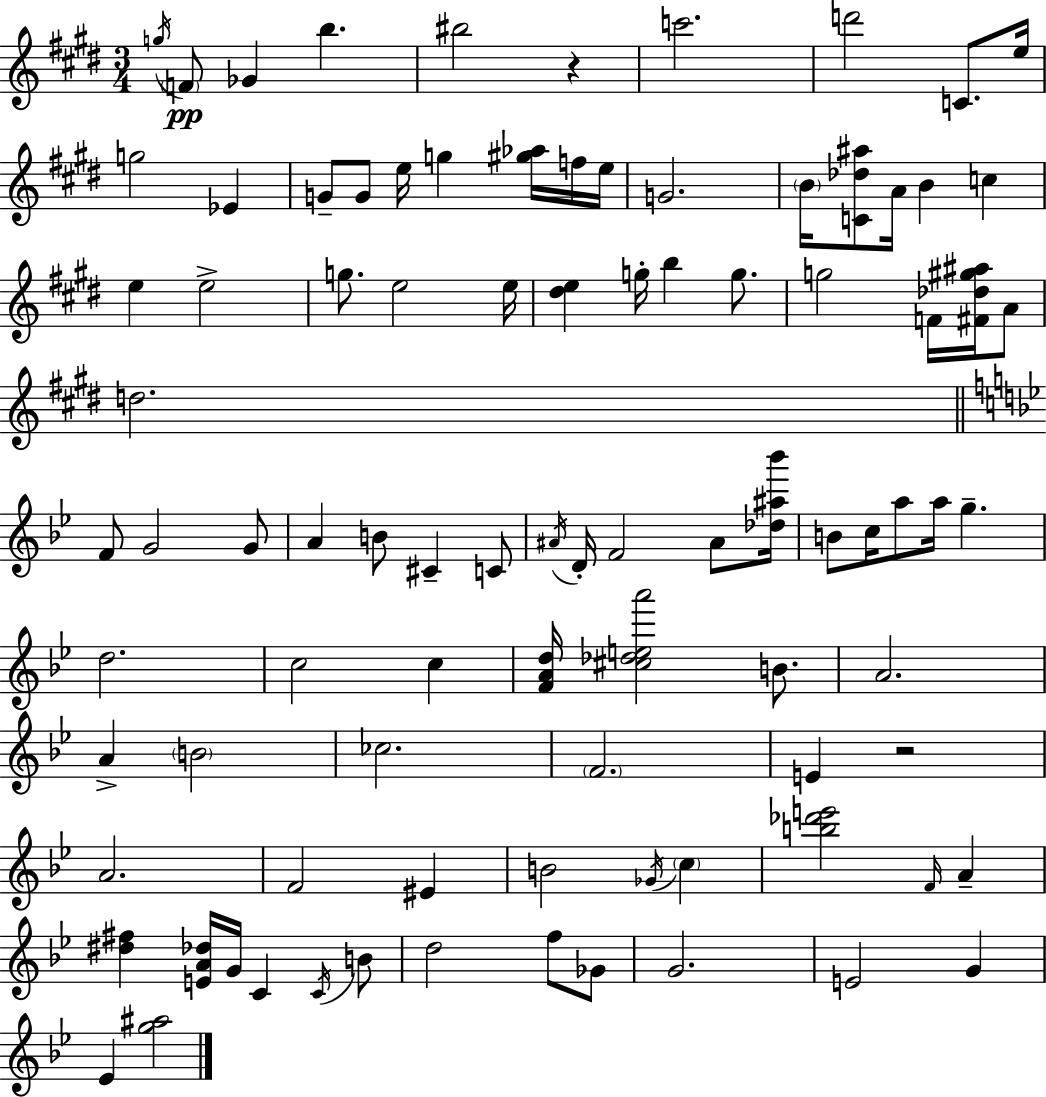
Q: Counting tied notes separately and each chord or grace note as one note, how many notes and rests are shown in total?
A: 92